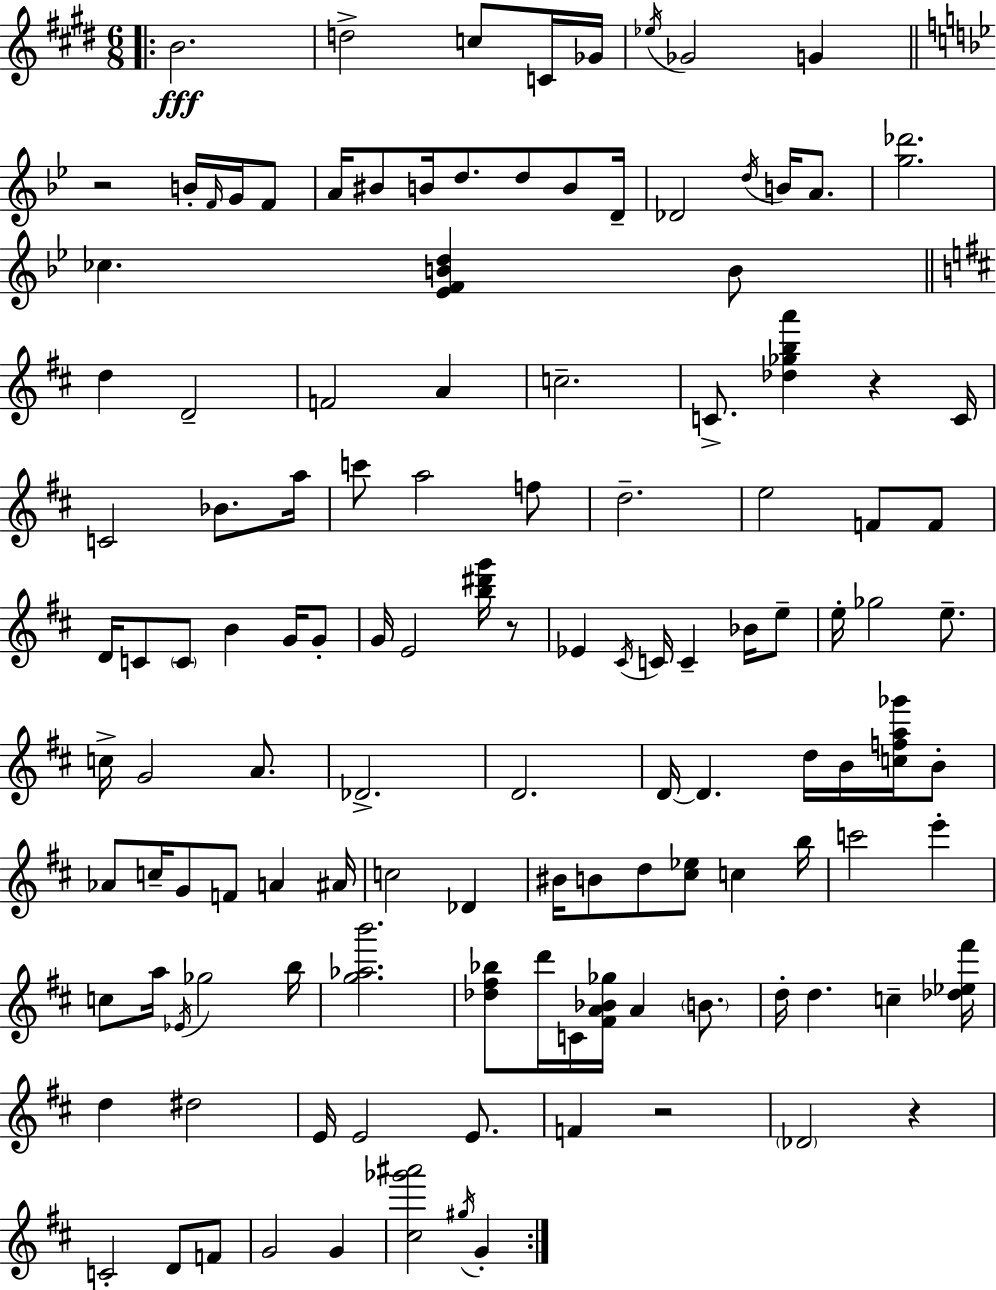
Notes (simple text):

B4/h. D5/h C5/e C4/s Gb4/s {Eb5/s} Gb4/h G4/q R/h B4/s {F4/s} G4/s F4/e A4/s B#4/e B4/s D5/e. D5/e B4/e D4/s Db4/h {D5/s} B4/s A4/e. [G5,Db6]/h. Cb5/q. [Eb4,F4,B4,D5]/q B4/e D5/q D4/h F4/h A4/q C5/h. C4/e. [Db5,Gb5,B5,A6]/q R/q C4/s C4/h Bb4/e. A5/s C6/e A5/h F5/e D5/h. E5/h F4/e F4/e D4/s C4/e C4/e B4/q G4/s G4/e G4/s E4/h [B5,D#6,G6]/s R/e Eb4/q {C#4/s} C4/s C4/q Bb4/s E5/e E5/s Gb5/h E5/e. C5/s G4/h A4/e. Db4/h. D4/h. D4/s D4/q. D5/s B4/s [C5,F5,A5,Gb6]/s B4/e Ab4/e C5/s G4/e F4/e A4/q A#4/s C5/h Db4/q B#4/s B4/e D5/e [C#5,Eb5]/e C5/q B5/s C6/h E6/q C5/e A5/s {Eb4/s} Gb5/h B5/s [G5,Ab5,B6]/h. [Db5,F#5,Bb5]/e D6/s C4/s [F#4,A4,Bb4,Gb5]/s A4/q B4/e. D5/s D5/q. C5/q [Db5,Eb5,F#6]/s D5/q D#5/h E4/s E4/h E4/e. F4/q R/h Db4/h R/q C4/h D4/e F4/e G4/h G4/q [C#5,Gb6,A#6]/h {G#5/s} G4/q